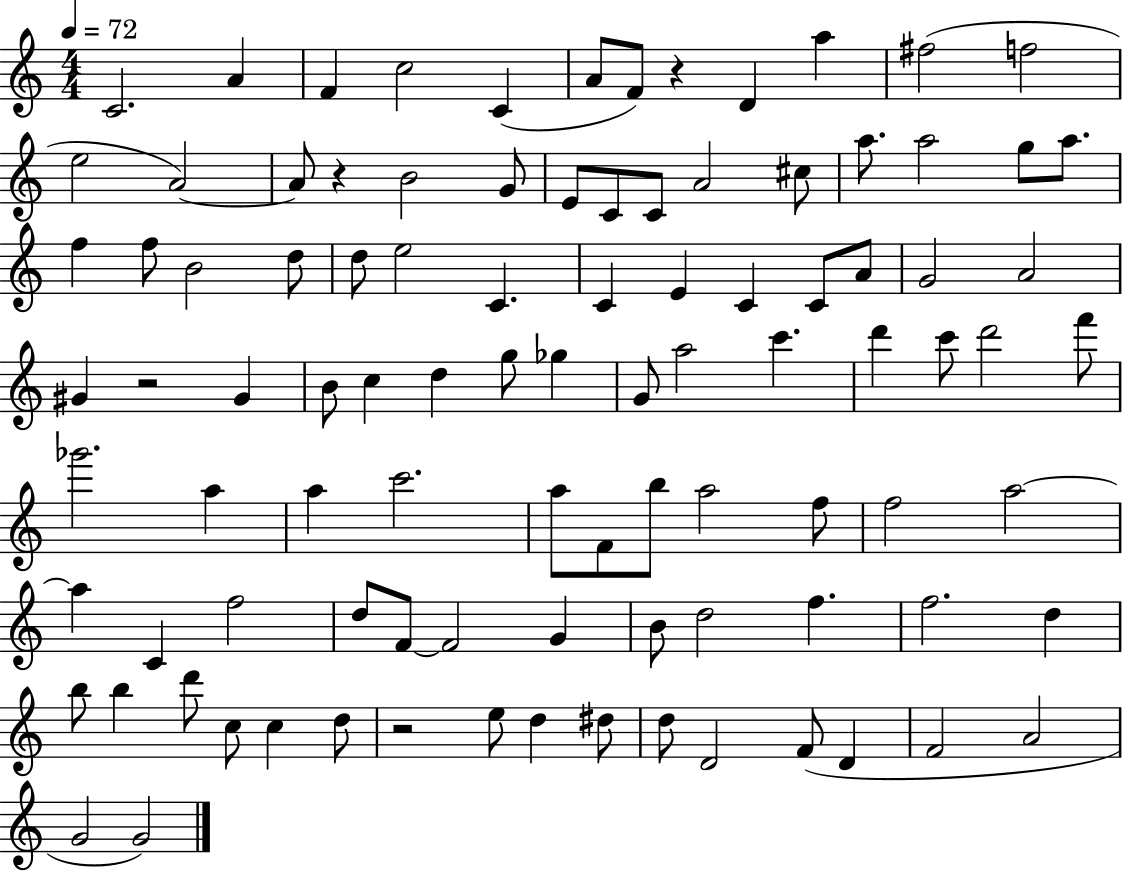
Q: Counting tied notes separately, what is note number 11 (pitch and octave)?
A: F5